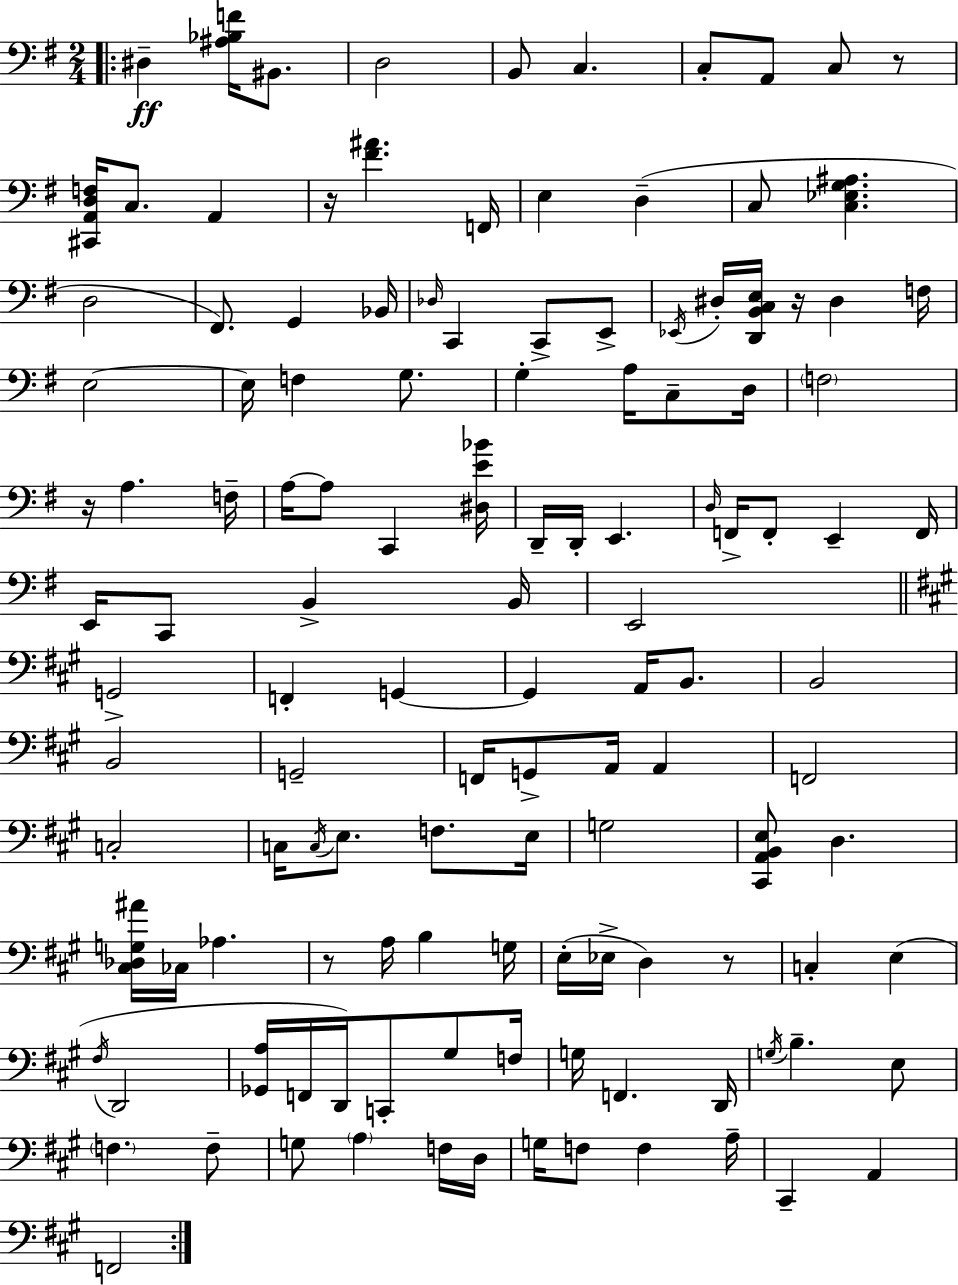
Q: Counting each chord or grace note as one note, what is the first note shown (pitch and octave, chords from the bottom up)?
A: D#3